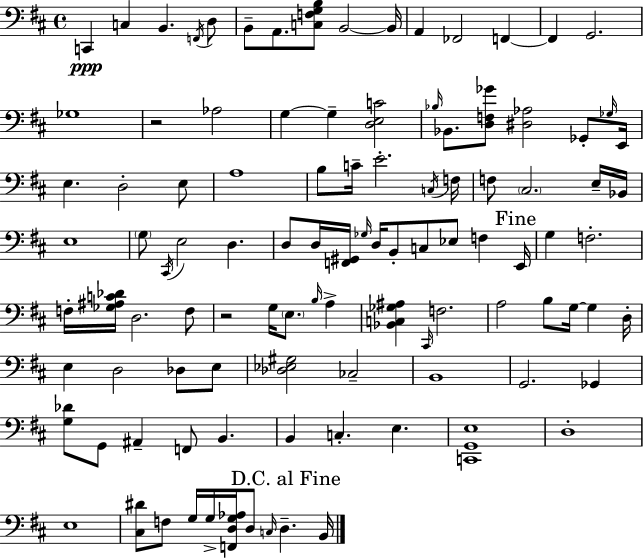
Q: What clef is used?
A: bass